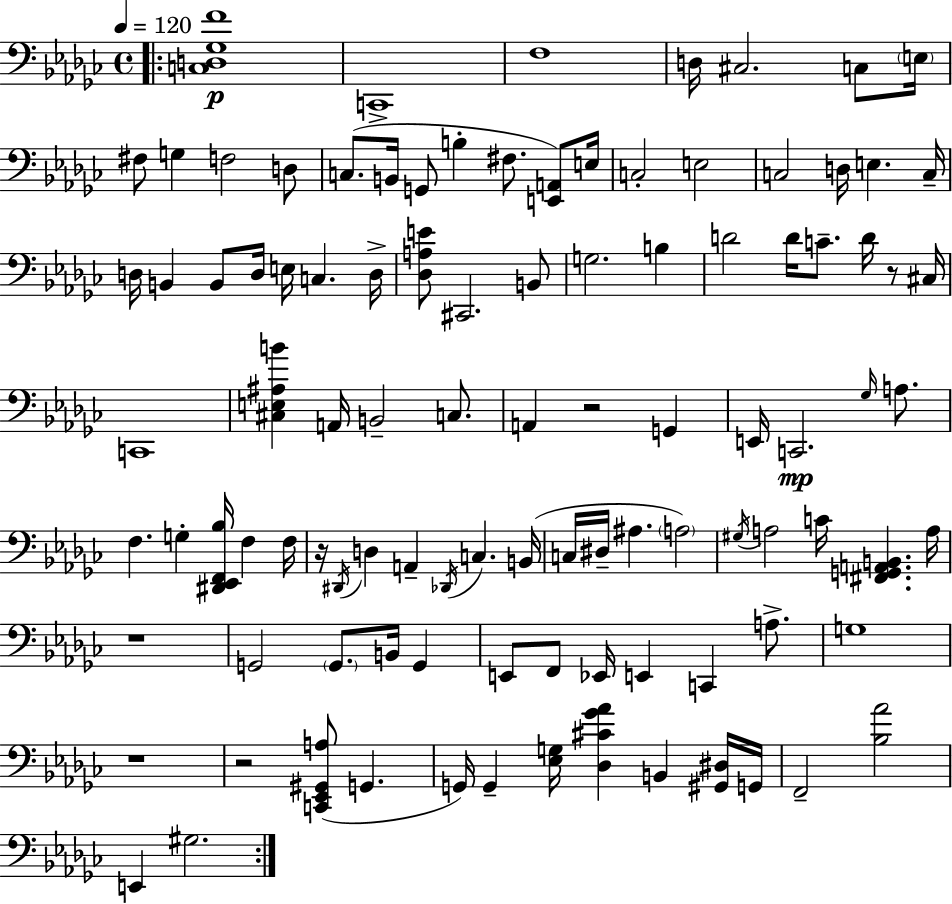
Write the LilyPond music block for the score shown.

{
  \clef bass
  \time 4/4
  \defaultTimeSignature
  \key ees \minor
  \tempo 4 = 120
  \repeat volta 2 { \bar ".|:" <c d ges f'>1\p | c,1-> | f1 | d16 cis2. c8 \parenthesize e16 | \break fis8 g4 f2 d8 | c8.( b,16 g,8 b4-. fis8. <e, a,>8) e16 | c2-. e2 | c2 d16 e4. c16-- | \break d16 b,4 b,8 d16 e16 c4. d16-> | <des a e'>8 cis,2. b,8 | g2. b4 | d'2 d'16 c'8.-- d'16 r8 cis16 | \break c,1 | <cis e ais b'>4 a,16 b,2-- c8. | a,4 r2 g,4 | e,16 c,2.\mp \grace { ges16 } a8. | \break f4. g4-. <dis, ees, f, bes>16 f4 f16 | r16 \acciaccatura { dis,16 } d4 a,4-- \acciaccatura { des,16 } c4. b,16( | c16 dis16-- ais4. \parenthesize a2) | \acciaccatura { gis16 } a2 c'16 <fis, g, a, b,>4. a16 | \break r1 | g,2 \parenthesize g,8. b,16 g,4 | e,8 f,8 ees,16 e,4 c,4 a8.-> | g1 | \break r1 | r2 <c, ees, gis, a>8( g,4. | g,16) g,4-- <ees g>16 <des cis' ges' aes'>4 b,4 <gis, dis>16 g,16 | f,2-- <bes aes'>2 | \break e,4 gis2. | }
}